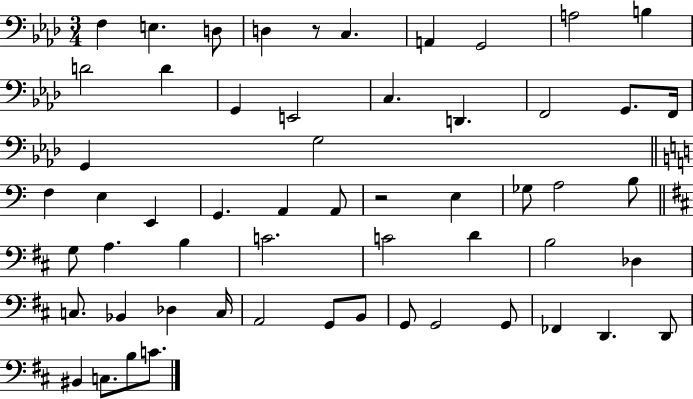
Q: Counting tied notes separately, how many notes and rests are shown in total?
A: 57